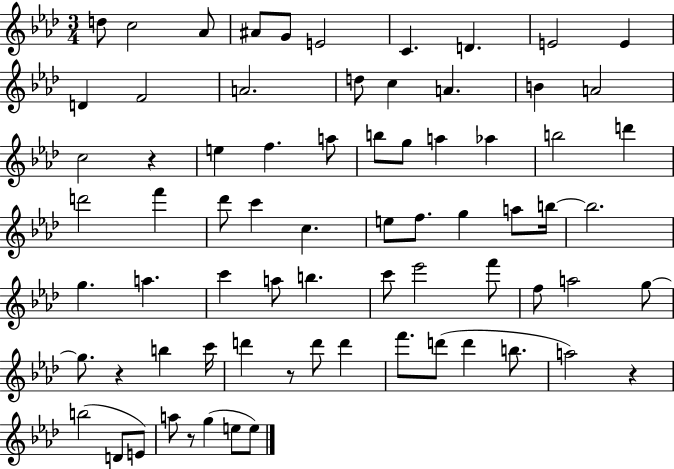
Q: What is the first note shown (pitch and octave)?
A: D5